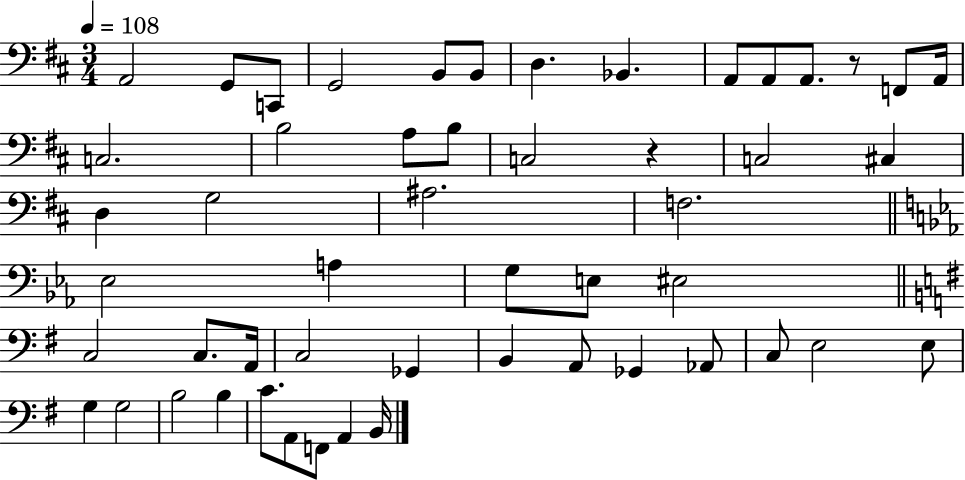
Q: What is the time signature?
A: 3/4